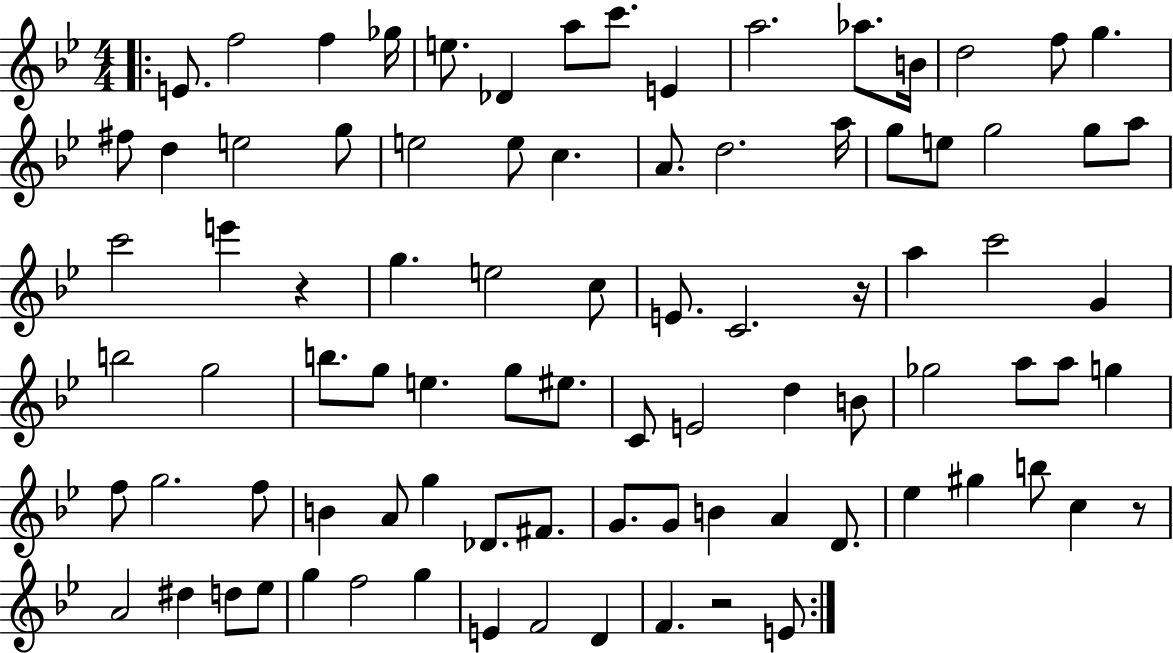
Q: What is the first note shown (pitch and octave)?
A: E4